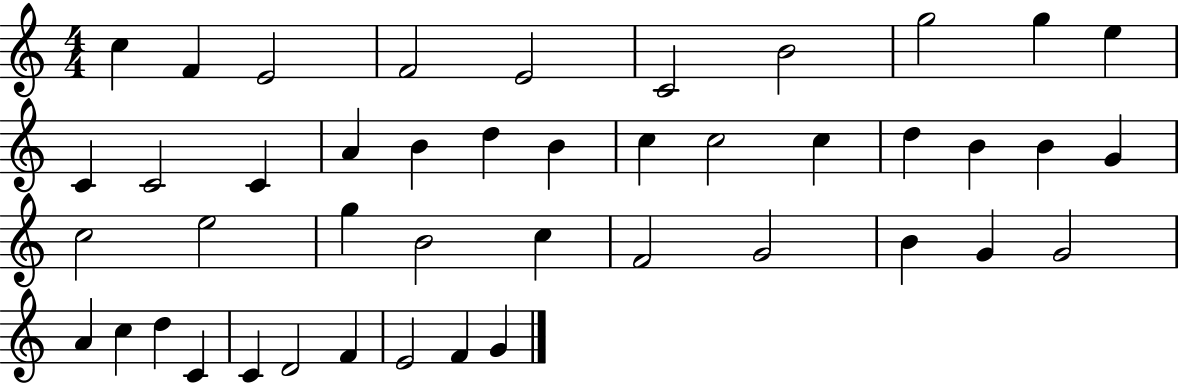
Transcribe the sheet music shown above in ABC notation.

X:1
T:
M:4/4
L:1/8
K:C
c2 F2 E4 | F4 E4 | C4 B4 | g4 g2 e2 |
C2 C4 C2 | A2 B2 d2 B2 | c2 c4 c2 | d2 B2 B2 G2 |
c4 e4 | g2 B4 c2 | F4 G4 | B2 G2 G4 |
A2 c2 d2 C2 | C2 D4 F2 | E4 F2 G2 |]